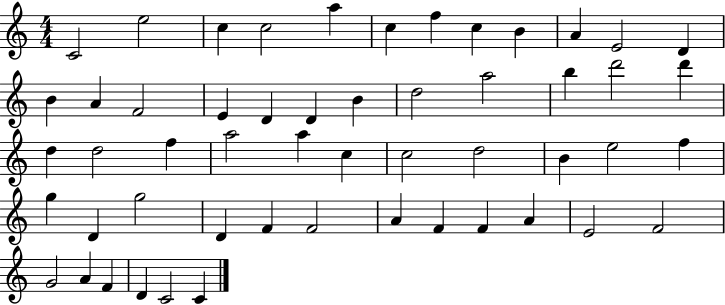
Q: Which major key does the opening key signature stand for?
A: C major